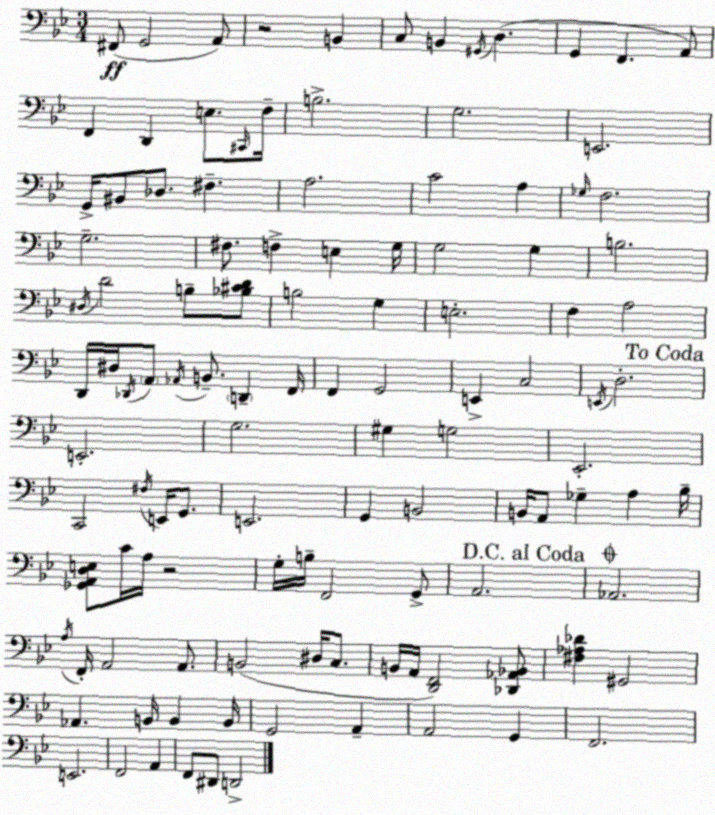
X:1
T:
M:3/4
L:1/8
K:Bb clef=bass
(!ff!^F,, G,,4 A,,) | z4 =B,,2 | C, =B,,2 {/^G,,/2} (D,3 | G,,2 F,,3 A,,) |
F,,2 D,,2 =E,3/2 {^C,,/2} !tenuto!F,/2 | !accent!=B,6 | G,6 | =E,,6 |
!accent!G,,/2 ^B,, _D,3/2 !tenuto!^F,3 | A,6 | C4 A,2 | {_G,/2} F,6 |
!tenuto!G,6 | ^F,3/2 !accent!=F,2 =E,2 G,/2 | G,4 G,2 | =B,6 |
{/^D,/2} =D4 !tenuto!=B, [_B,^C=D] | =B,4 G,2 | .=E,6 | F,2 A,4 |
D,,/2 ^D,/2 {/_D,,/2} A,, {/_A,,/2} !tenuto!=B,,3/2 !tenuto!=D,,2 F,,/2 | F,,2 G,,4 | !accent!=E,,2 C,4 | {/=E,,/2} .D,6 "^To Coda"|
.=E,,6 | G,6 | ^G,2 =G,4 | .E,,6 |
C,,4 {/^F,/2} =E,,/2 G,,3/2 | =E,,6 | G,,2 =B,,4 | =B,,/2 A,, !tenuto!_G,2 A,2 !tenuto!_B,/2 |
[_G,,A,,D,=E,] C/2 A,/2 z4 | .G,/2 !tenuto!=B,/2 F,,4 !accent!G,, | A,,6 "^D.C. al Coda"| !coda!_A,,6 |
{/A,/2} .F,,/2 A,,4 A,,3/2 | (=B,,4 ^D,/2 C,3/2 | =B,,/2 A,,/2 [D,,F,,]4) [_D,,_A,,_B,,] | [^F,_A,_D]2 ^G,,4 |
_A,,3 =B,,/2 =B,,2 =B,,/2 | G,,4 !tenuto!A,,2 | A,,4 G,,2 | F,,6 |
=E,,6 | F,,4 A,,2 | F,, ^D,, !accent!=D,,4 |]